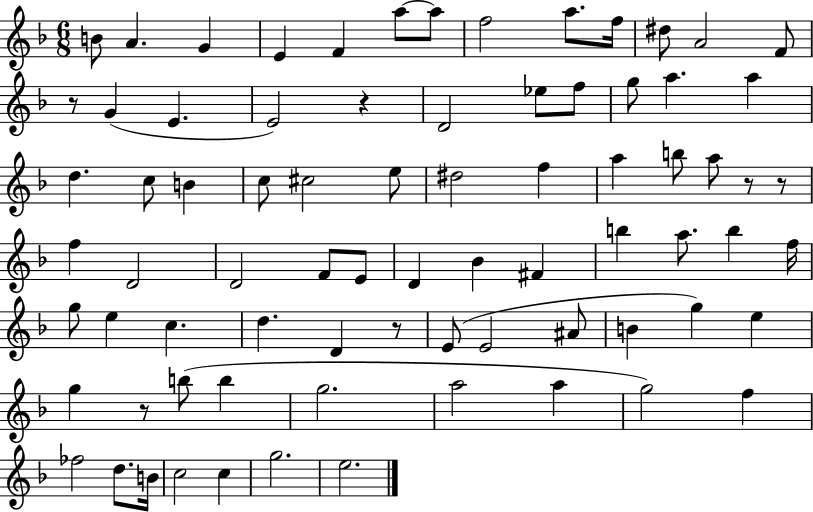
{
  \clef treble
  \numericTimeSignature
  \time 6/8
  \key f \major
  b'8 a'4. g'4 | e'4 f'4 a''8~ a''8 | f''2 a''8. f''16 | dis''8 a'2 f'8 | \break r8 g'4( e'4. | e'2) r4 | d'2 ees''8 f''8 | g''8 a''4. a''4 | \break d''4. c''8 b'4 | c''8 cis''2 e''8 | dis''2 f''4 | a''4 b''8 a''8 r8 r8 | \break f''4 d'2 | d'2 f'8 e'8 | d'4 bes'4 fis'4 | b''4 a''8. b''4 f''16 | \break g''8 e''4 c''4. | d''4. d'4 r8 | e'8( e'2 ais'8 | b'4 g''4) e''4 | \break g''4 r8 b''8( b''4 | g''2. | a''2 a''4 | g''2) f''4 | \break fes''2 d''8. b'16 | c''2 c''4 | g''2. | e''2. | \break \bar "|."
}